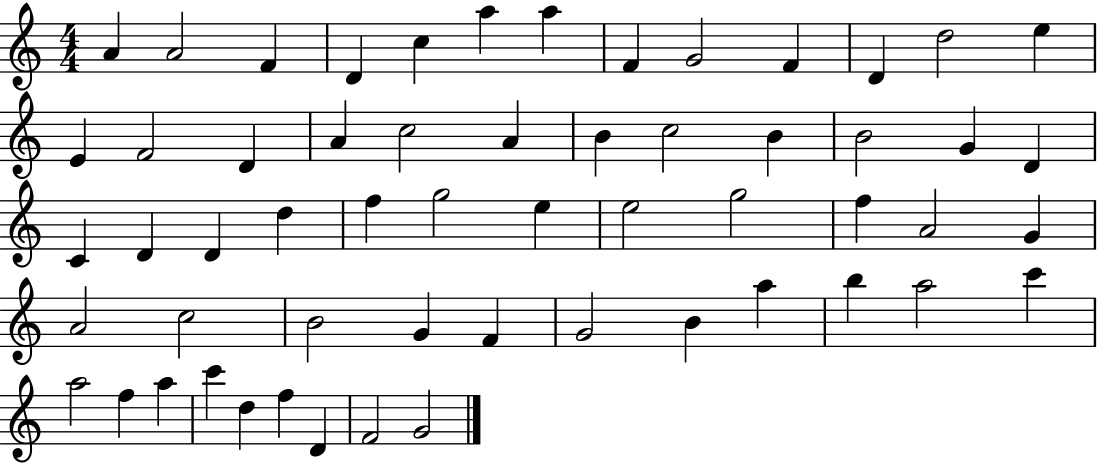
X:1
T:
M:4/4
L:1/8
K:C
A2 A4 F2 | D2 c2 a2 a2 | F2 G4 F2 | D2 d4 e2 |
E2 F4 D2 | A2 c4 A2 | B2 c4 B2 | B4 G2 D2 |
C2 D2 D2 d2 | f2 g4 e2 | e4 g4 | f2 A4 G2 |
A4 c4 | B4 G2 F2 | G4 B2 a2 | b2 a4 c'2 |
a4 f2 a2 | c'2 d2 f2 D2 | F4 G4 |]